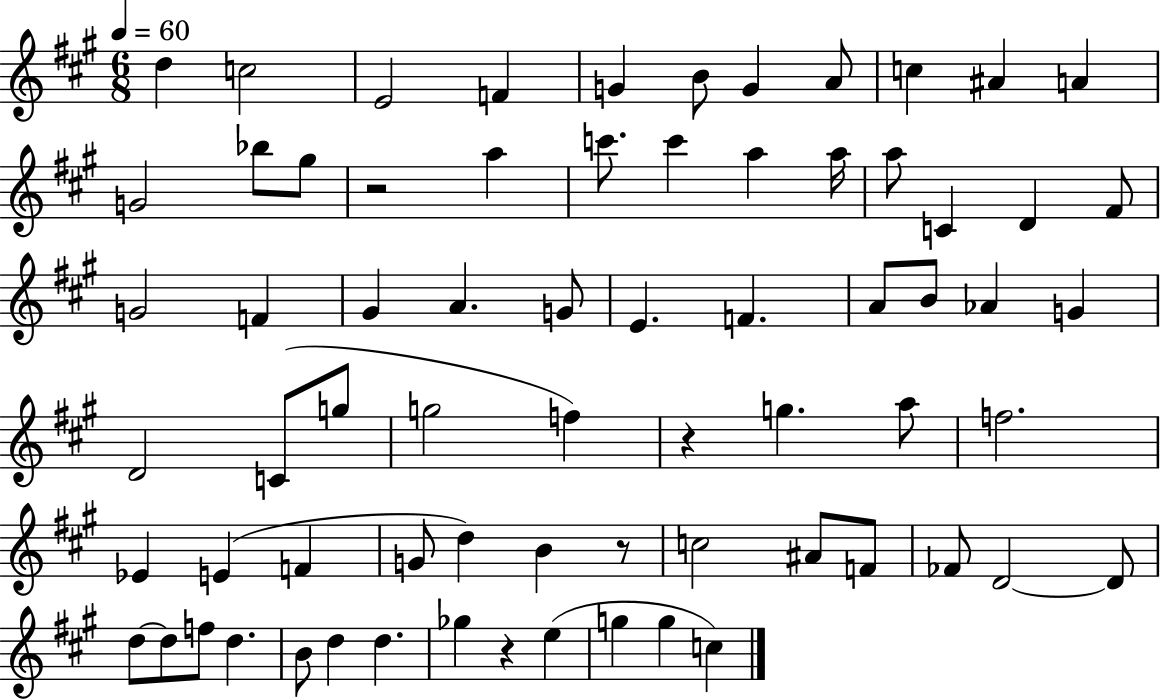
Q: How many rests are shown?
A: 4